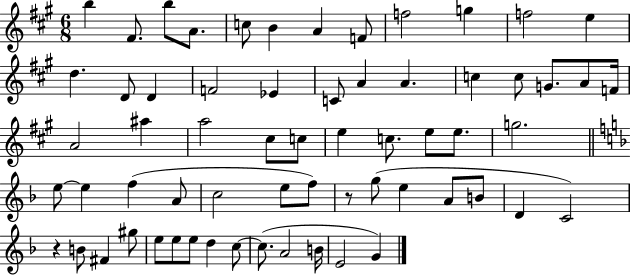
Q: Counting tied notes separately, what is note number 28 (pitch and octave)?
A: A5